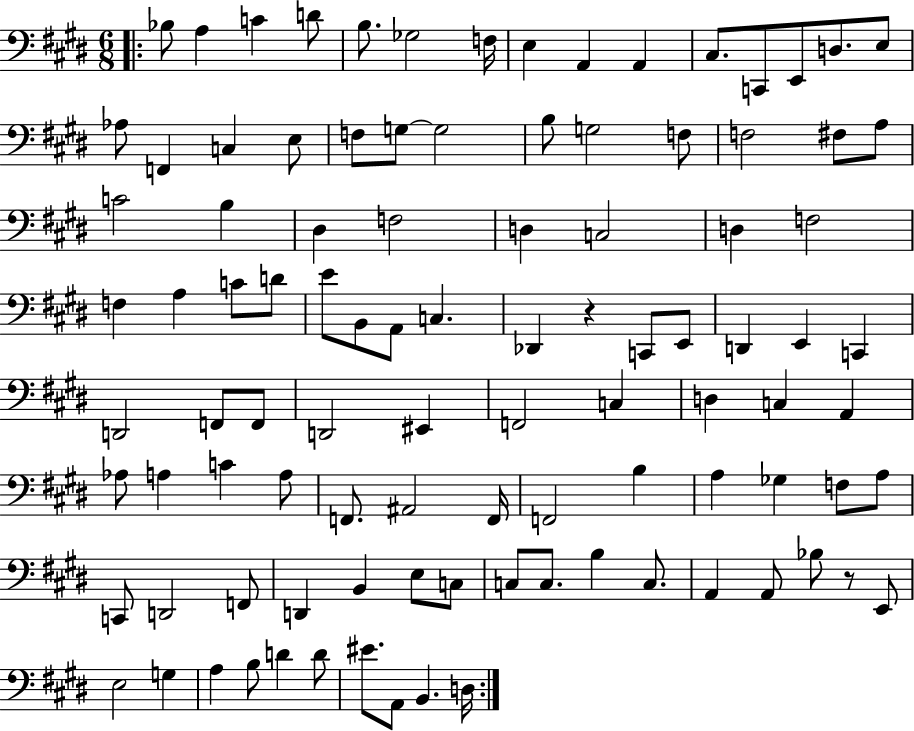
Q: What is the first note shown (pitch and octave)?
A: Bb3